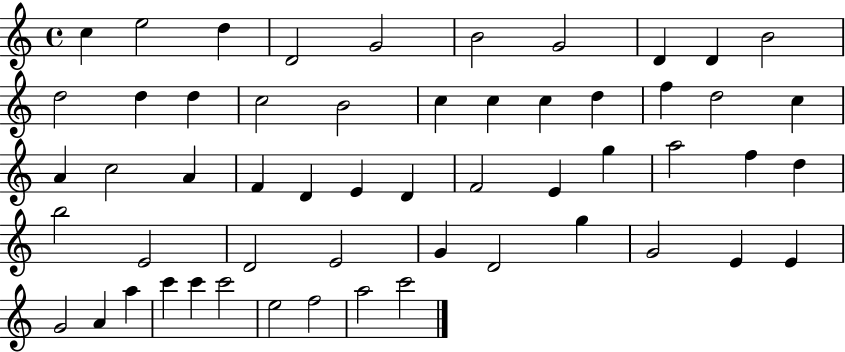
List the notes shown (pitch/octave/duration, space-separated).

C5/q E5/h D5/q D4/h G4/h B4/h G4/h D4/q D4/q B4/h D5/h D5/q D5/q C5/h B4/h C5/q C5/q C5/q D5/q F5/q D5/h C5/q A4/q C5/h A4/q F4/q D4/q E4/q D4/q F4/h E4/q G5/q A5/h F5/q D5/q B5/h E4/h D4/h E4/h G4/q D4/h G5/q G4/h E4/q E4/q G4/h A4/q A5/q C6/q C6/q C6/h E5/h F5/h A5/h C6/h